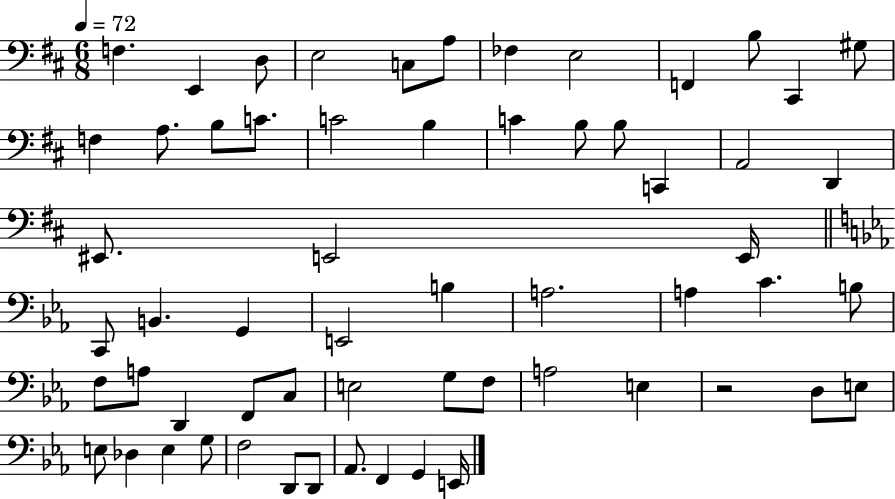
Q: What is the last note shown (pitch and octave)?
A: E2